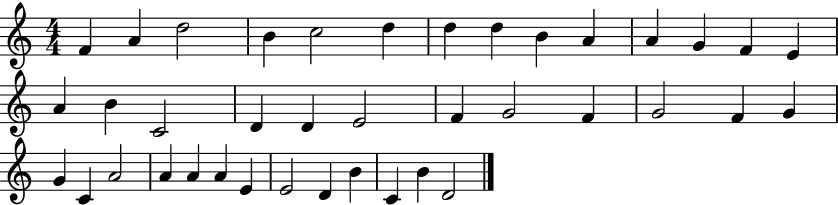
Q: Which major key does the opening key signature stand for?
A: C major